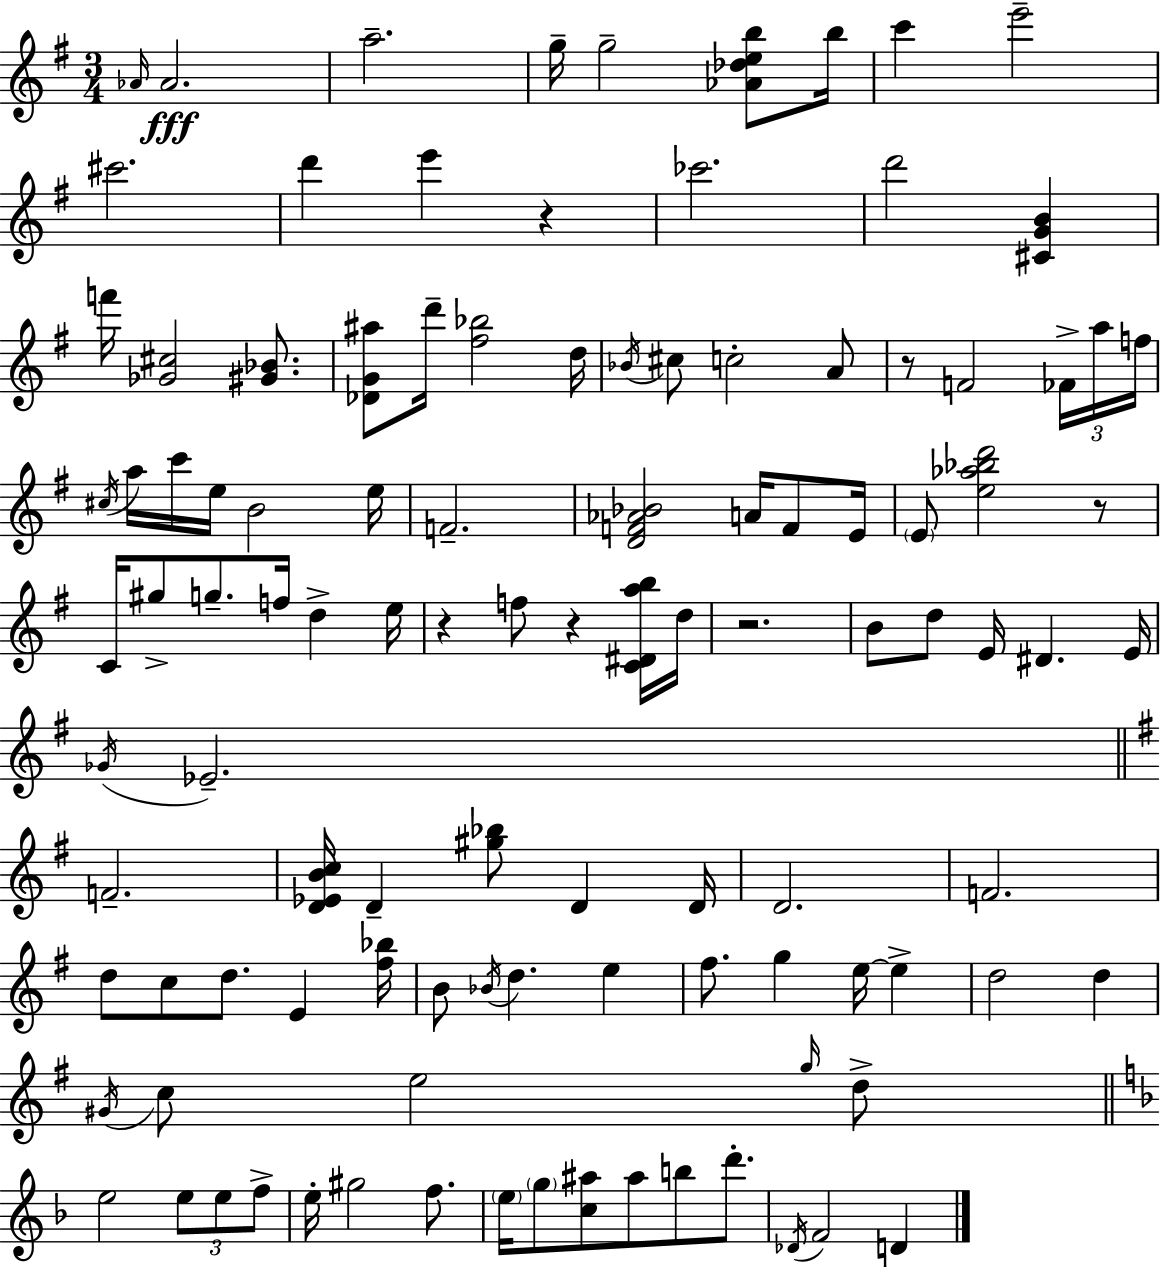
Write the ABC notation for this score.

X:1
T:
M:3/4
L:1/8
K:G
{_A/2} !fff!_A6 | !tenuto!a6 | !tenuto!g/2 !tenuto!g4 [_A_deb] b/2 | c'2 !tenuto!e'4 |
^c'6 | d'2 e'2 z2 | _c'6 | d'4 [^CGB]2 |
=f'/2 [_G^c]4 [^G_B]3/2 | [_DG^a] !tenuto!=d'/2 [f_b]4 =d/2 | {/_B/2} ^c .=c4 A | z =F4 (3!accent!_F/2 a/2 =f/2 |
{/^c/2} a/2 =c'/2 e/2 B4 e/2 | !tenuto!=F6 | [D=F_A_B]4 =A/2 =F E/2 | E [e_a_bd']4 z |
C/2 !accent!^g !tenuto!=g3/2 =f/2 !accent!d2 e/2 | z2 =f z2 [C^Dab]/2 =d/2 | z6 | B d E/2 ^D3 E/2 |
{/_G/2} !tenuto!_E6 ||
K:G
!tenuto!=F6 | [D_EBc]/2 !tenuto!D2 [^g_b] D2 D/2 | D6 | =F6 |
d c d3/2 E2 [f_b]/2 | B {/_B/2} d3 e2 | f3/2 g2 e/2- !accent!e2 | d4 d2 |
{/^G/2} c e4 {=g/2} !accent!d ||
K:F
e4 (3e e !accent!f | .e/2 ^g4 f3/2 | e/2 g [c^a] ^a =b .d'3/2 | {/_D/2} F4 =D2 |]